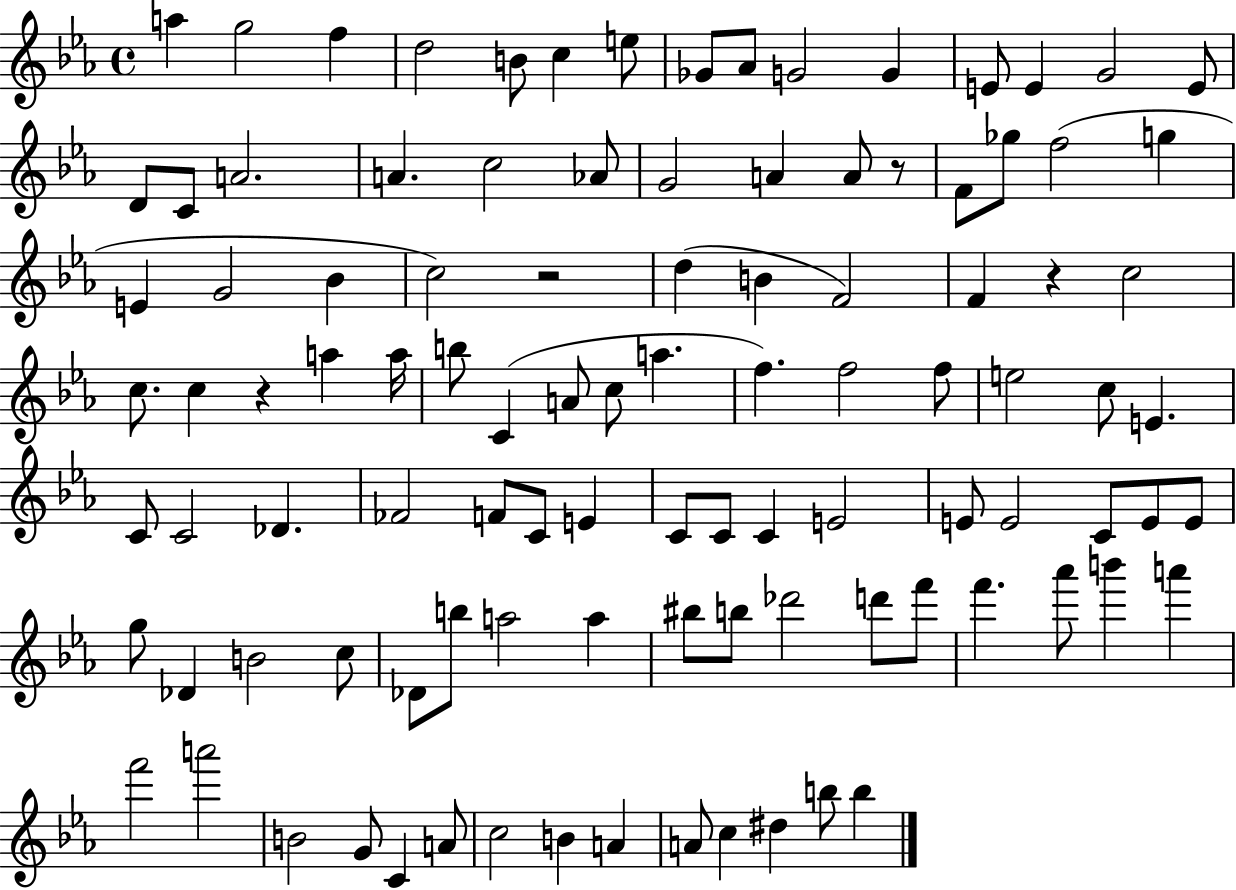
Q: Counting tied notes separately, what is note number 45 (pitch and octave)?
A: C5